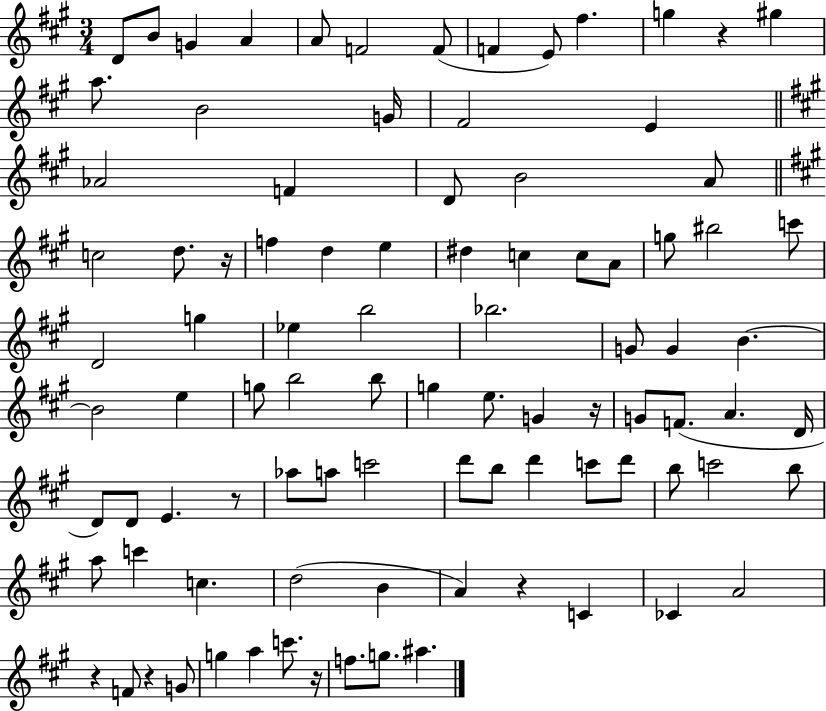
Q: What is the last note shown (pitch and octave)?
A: A#5